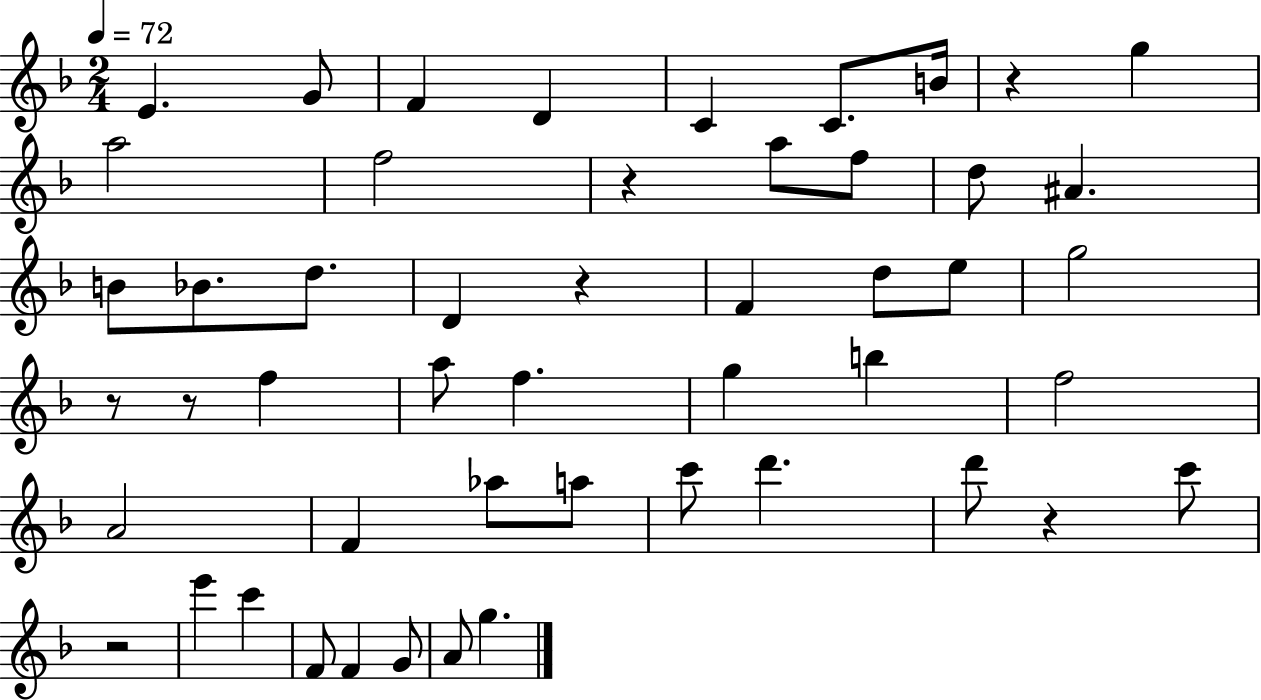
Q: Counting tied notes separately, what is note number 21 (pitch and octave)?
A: E5